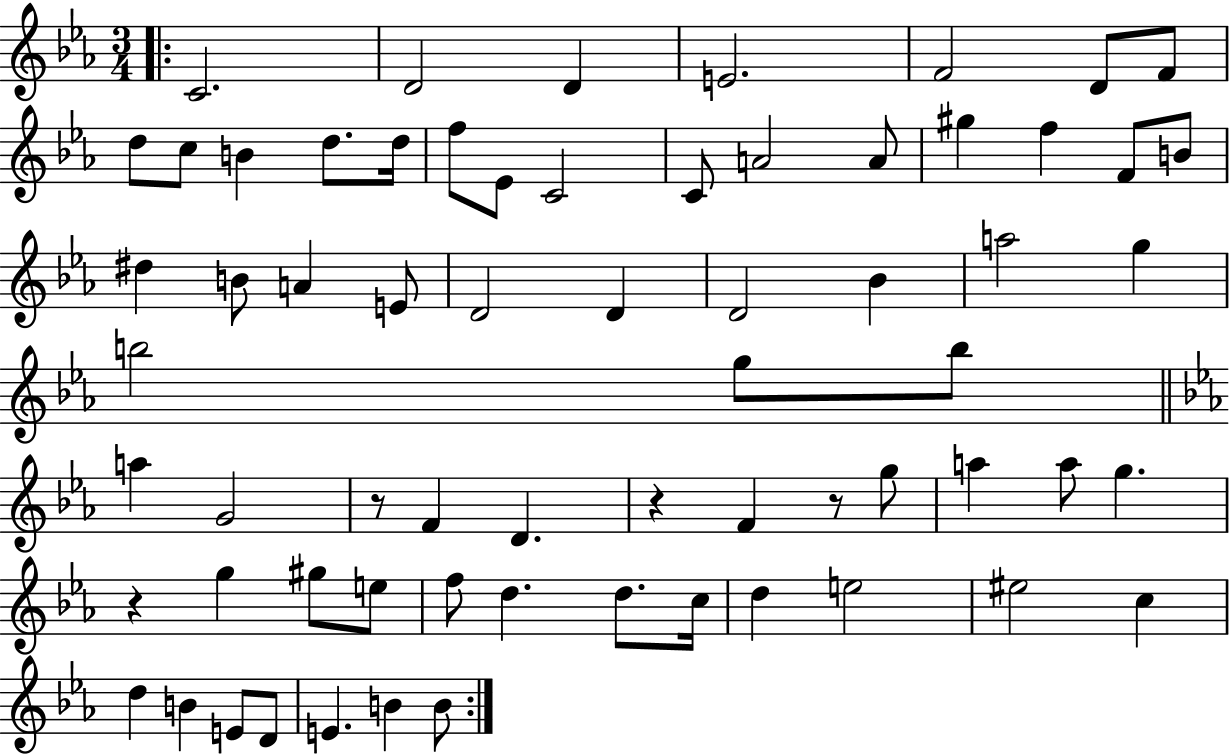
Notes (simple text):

C4/h. D4/h D4/q E4/h. F4/h D4/e F4/e D5/e C5/e B4/q D5/e. D5/s F5/e Eb4/e C4/h C4/e A4/h A4/e G#5/q F5/q F4/e B4/e D#5/q B4/e A4/q E4/e D4/h D4/q D4/h Bb4/q A5/h G5/q B5/h G5/e B5/e A5/q G4/h R/e F4/q D4/q. R/q F4/q R/e G5/e A5/q A5/e G5/q. R/q G5/q G#5/e E5/e F5/e D5/q. D5/e. C5/s D5/q E5/h E#5/h C5/q D5/q B4/q E4/e D4/e E4/q. B4/q B4/e